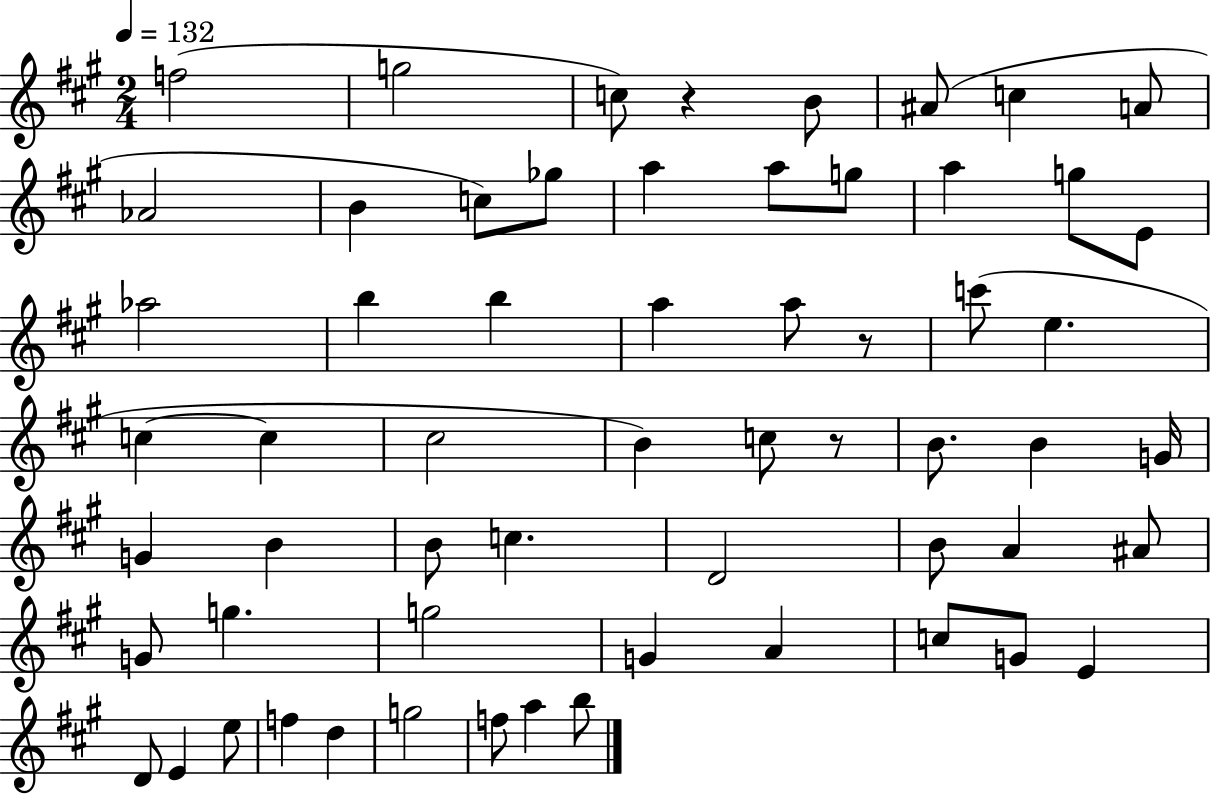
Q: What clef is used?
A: treble